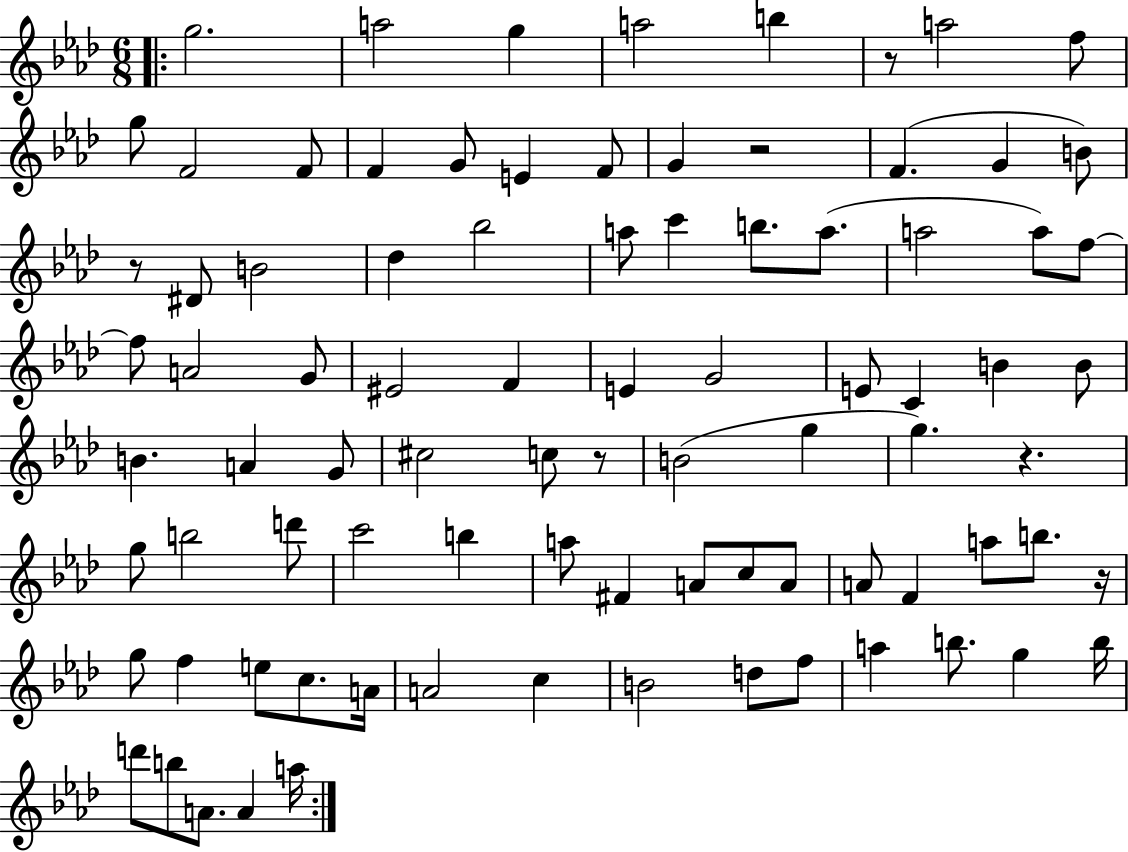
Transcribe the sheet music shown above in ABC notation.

X:1
T:
M:6/8
L:1/8
K:Ab
|: g6 | =a4 g2 | =a4 =b2 | z =a4 f |
g F4 F | F2 G =E2 F | G2 z4 | (F3 G2 =B) |
z ^D =B4 | d2 b4 | =a c'2 =b3/2 (=a3/2 | =a4 =a) f- |
f =A4 G | ^E4 F2 | =E2 G4 | =E C2 =B2 =B |
=B3 =A2 G | ^c4 =c z | (=B4 g2 | g3) z3 |
g =b4 =d' | c'4 =b2 | =a ^F2 =A c =A | =A F2 =a =b3/2 z/2 |
g f2 =e c3/2 =A/2 | =A4 c2 | =B4 =d f | =a2 =b3/2 g2 =b/2 |
=d' =b =A3/2 =A2 =a/2 :|